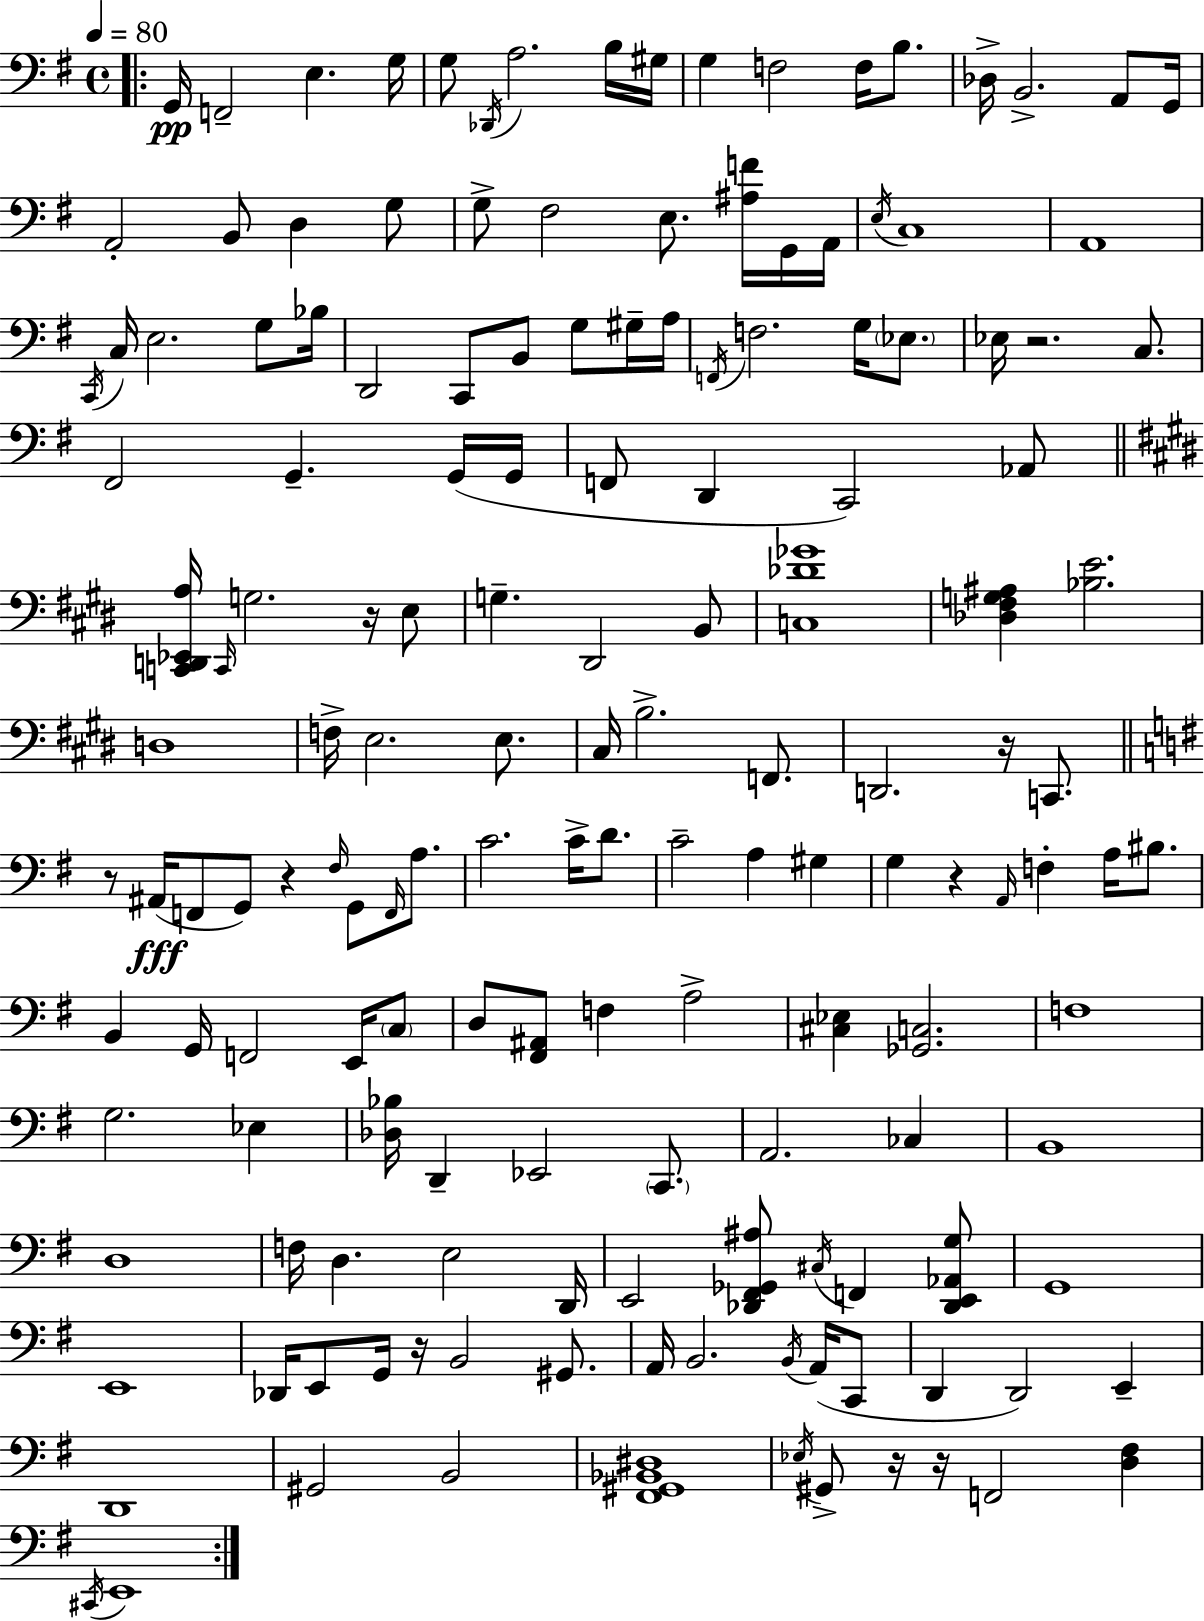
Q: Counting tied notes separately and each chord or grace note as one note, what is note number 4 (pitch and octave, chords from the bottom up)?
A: G3